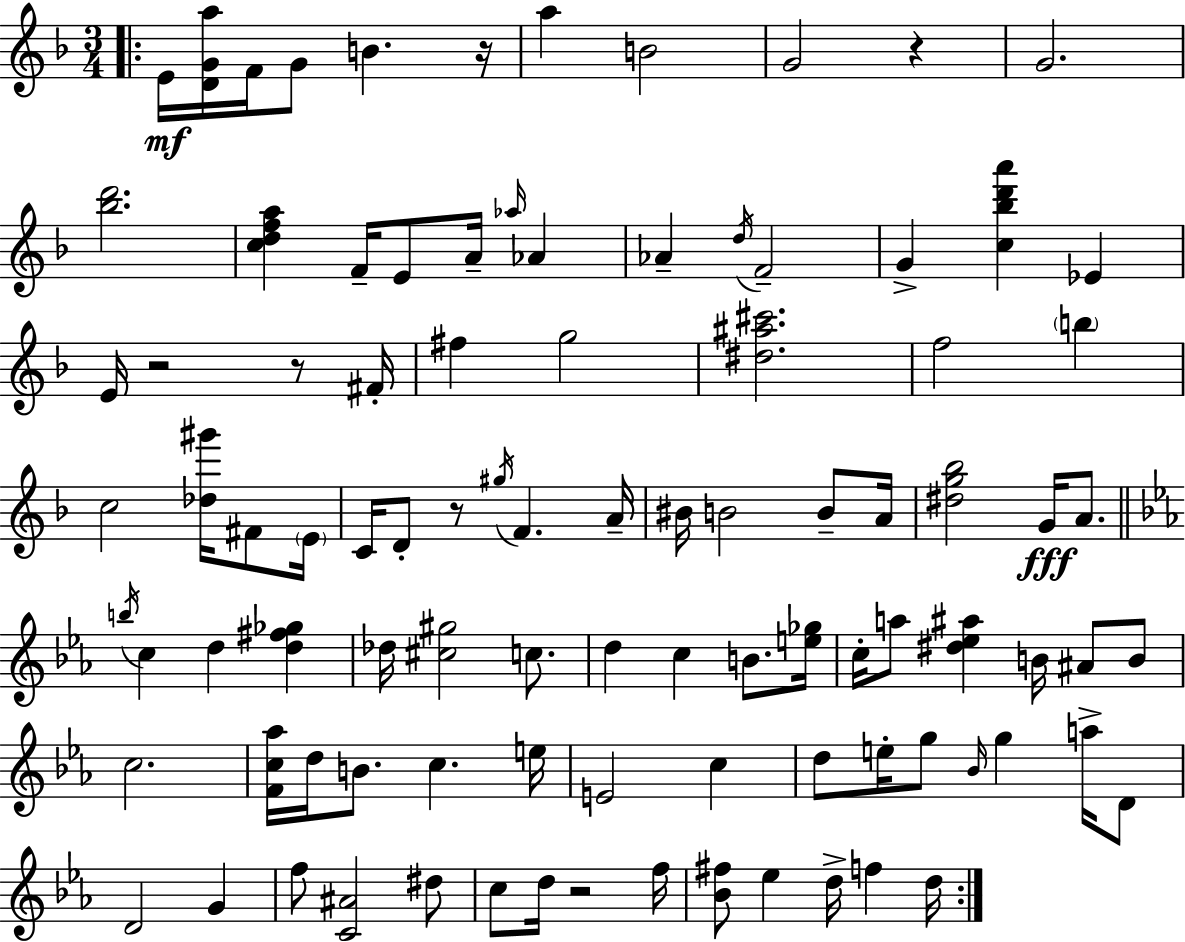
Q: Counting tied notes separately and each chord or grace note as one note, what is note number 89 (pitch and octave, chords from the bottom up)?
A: F5